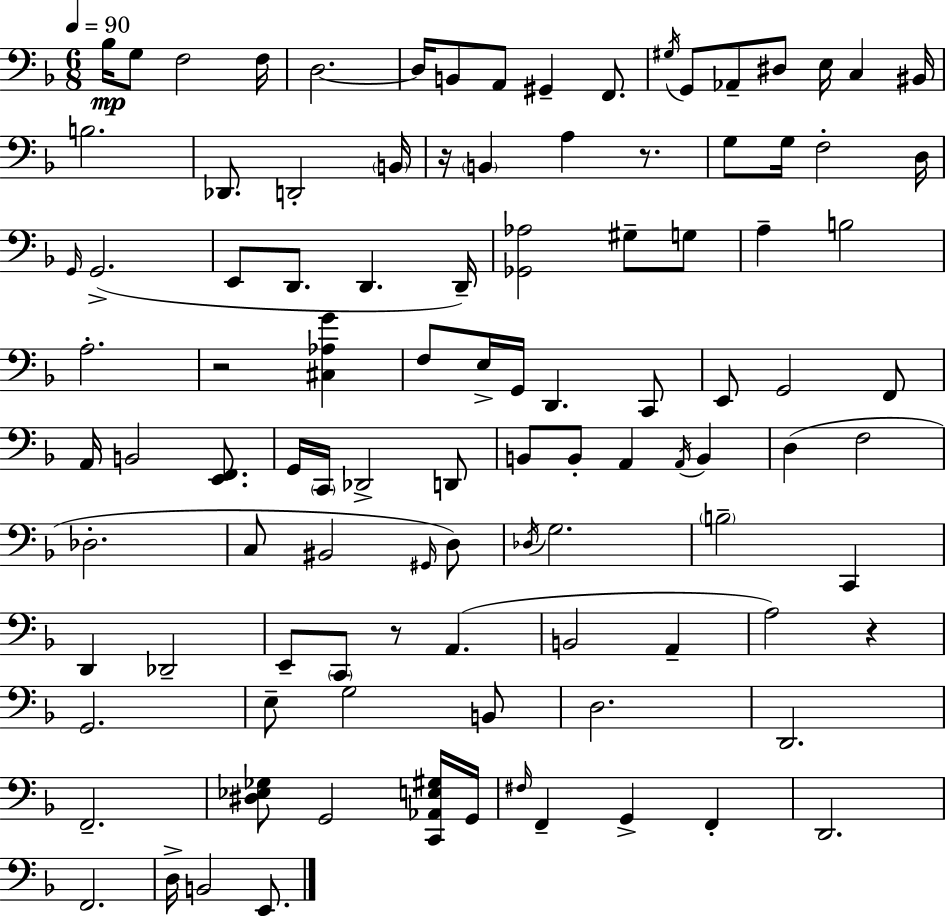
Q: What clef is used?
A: bass